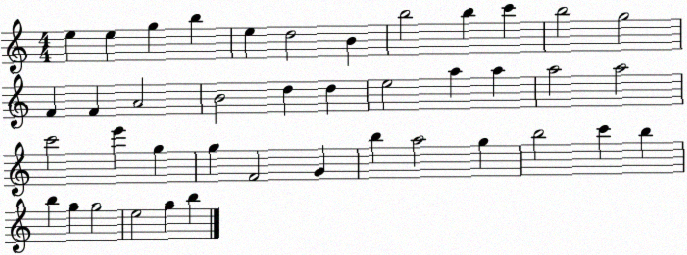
X:1
T:
M:4/4
L:1/8
K:C
e2 e2 g2 b2 | e2 d4 B2 | b4 b2 c'2 | b4 g4 |
F2 F2 A4 | B4 d2 d2 | e4 a2 a2 | a4 a4 |
c'4 e'2 g2 | g2 F4 G2 | b2 a4 g2 | b4 c'2 b2 |
b2 g2 g4 | e4 g2 b2 |]